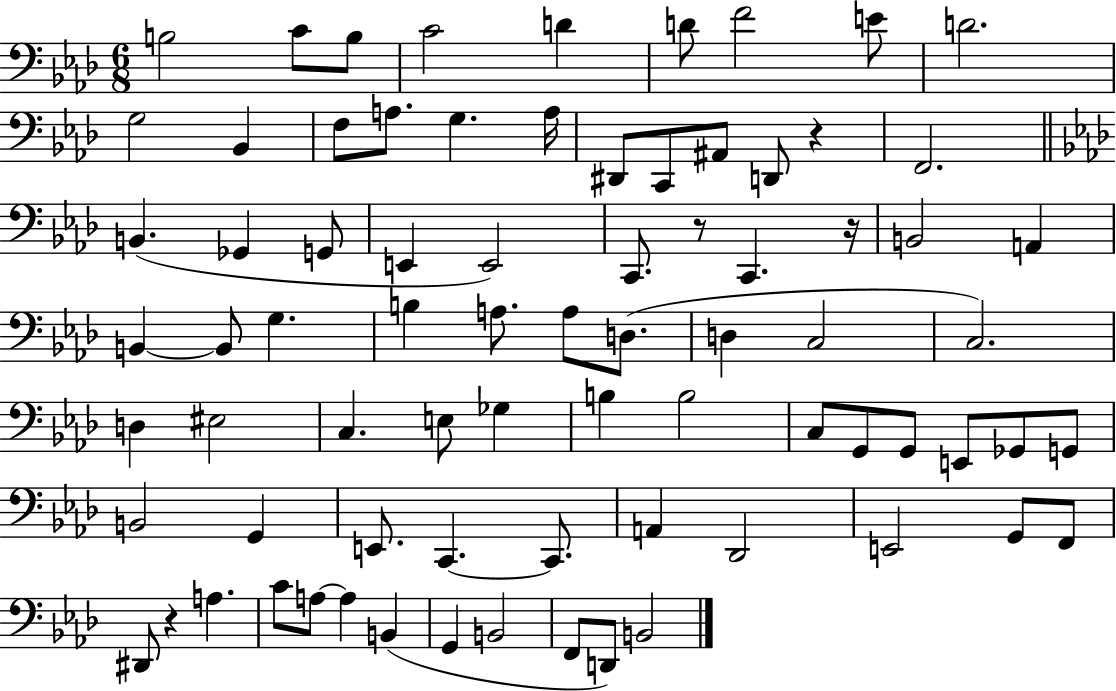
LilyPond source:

{
  \clef bass
  \numericTimeSignature
  \time 6/8
  \key aes \major
  b2 c'8 b8 | c'2 d'4 | d'8 f'2 e'8 | d'2. | \break g2 bes,4 | f8 a8. g4. a16 | dis,8 c,8 ais,8 d,8 r4 | f,2. | \break \bar "||" \break \key aes \major b,4.( ges,4 g,8 | e,4 e,2) | c,8. r8 c,4. r16 | b,2 a,4 | \break b,4~ b,8 g4. | b4 a8. a8 d8.( | d4 c2 | c2.) | \break d4 eis2 | c4. e8 ges4 | b4 b2 | c8 g,8 g,8 e,8 ges,8 g,8 | \break b,2 g,4 | e,8. c,4.~ c,8. | a,4 des,2 | e,2 g,8 f,8 | \break dis,8 r4 a4. | c'8 a8~ a4 b,4( | g,4 b,2 | f,8 d,8) b,2 | \break \bar "|."
}